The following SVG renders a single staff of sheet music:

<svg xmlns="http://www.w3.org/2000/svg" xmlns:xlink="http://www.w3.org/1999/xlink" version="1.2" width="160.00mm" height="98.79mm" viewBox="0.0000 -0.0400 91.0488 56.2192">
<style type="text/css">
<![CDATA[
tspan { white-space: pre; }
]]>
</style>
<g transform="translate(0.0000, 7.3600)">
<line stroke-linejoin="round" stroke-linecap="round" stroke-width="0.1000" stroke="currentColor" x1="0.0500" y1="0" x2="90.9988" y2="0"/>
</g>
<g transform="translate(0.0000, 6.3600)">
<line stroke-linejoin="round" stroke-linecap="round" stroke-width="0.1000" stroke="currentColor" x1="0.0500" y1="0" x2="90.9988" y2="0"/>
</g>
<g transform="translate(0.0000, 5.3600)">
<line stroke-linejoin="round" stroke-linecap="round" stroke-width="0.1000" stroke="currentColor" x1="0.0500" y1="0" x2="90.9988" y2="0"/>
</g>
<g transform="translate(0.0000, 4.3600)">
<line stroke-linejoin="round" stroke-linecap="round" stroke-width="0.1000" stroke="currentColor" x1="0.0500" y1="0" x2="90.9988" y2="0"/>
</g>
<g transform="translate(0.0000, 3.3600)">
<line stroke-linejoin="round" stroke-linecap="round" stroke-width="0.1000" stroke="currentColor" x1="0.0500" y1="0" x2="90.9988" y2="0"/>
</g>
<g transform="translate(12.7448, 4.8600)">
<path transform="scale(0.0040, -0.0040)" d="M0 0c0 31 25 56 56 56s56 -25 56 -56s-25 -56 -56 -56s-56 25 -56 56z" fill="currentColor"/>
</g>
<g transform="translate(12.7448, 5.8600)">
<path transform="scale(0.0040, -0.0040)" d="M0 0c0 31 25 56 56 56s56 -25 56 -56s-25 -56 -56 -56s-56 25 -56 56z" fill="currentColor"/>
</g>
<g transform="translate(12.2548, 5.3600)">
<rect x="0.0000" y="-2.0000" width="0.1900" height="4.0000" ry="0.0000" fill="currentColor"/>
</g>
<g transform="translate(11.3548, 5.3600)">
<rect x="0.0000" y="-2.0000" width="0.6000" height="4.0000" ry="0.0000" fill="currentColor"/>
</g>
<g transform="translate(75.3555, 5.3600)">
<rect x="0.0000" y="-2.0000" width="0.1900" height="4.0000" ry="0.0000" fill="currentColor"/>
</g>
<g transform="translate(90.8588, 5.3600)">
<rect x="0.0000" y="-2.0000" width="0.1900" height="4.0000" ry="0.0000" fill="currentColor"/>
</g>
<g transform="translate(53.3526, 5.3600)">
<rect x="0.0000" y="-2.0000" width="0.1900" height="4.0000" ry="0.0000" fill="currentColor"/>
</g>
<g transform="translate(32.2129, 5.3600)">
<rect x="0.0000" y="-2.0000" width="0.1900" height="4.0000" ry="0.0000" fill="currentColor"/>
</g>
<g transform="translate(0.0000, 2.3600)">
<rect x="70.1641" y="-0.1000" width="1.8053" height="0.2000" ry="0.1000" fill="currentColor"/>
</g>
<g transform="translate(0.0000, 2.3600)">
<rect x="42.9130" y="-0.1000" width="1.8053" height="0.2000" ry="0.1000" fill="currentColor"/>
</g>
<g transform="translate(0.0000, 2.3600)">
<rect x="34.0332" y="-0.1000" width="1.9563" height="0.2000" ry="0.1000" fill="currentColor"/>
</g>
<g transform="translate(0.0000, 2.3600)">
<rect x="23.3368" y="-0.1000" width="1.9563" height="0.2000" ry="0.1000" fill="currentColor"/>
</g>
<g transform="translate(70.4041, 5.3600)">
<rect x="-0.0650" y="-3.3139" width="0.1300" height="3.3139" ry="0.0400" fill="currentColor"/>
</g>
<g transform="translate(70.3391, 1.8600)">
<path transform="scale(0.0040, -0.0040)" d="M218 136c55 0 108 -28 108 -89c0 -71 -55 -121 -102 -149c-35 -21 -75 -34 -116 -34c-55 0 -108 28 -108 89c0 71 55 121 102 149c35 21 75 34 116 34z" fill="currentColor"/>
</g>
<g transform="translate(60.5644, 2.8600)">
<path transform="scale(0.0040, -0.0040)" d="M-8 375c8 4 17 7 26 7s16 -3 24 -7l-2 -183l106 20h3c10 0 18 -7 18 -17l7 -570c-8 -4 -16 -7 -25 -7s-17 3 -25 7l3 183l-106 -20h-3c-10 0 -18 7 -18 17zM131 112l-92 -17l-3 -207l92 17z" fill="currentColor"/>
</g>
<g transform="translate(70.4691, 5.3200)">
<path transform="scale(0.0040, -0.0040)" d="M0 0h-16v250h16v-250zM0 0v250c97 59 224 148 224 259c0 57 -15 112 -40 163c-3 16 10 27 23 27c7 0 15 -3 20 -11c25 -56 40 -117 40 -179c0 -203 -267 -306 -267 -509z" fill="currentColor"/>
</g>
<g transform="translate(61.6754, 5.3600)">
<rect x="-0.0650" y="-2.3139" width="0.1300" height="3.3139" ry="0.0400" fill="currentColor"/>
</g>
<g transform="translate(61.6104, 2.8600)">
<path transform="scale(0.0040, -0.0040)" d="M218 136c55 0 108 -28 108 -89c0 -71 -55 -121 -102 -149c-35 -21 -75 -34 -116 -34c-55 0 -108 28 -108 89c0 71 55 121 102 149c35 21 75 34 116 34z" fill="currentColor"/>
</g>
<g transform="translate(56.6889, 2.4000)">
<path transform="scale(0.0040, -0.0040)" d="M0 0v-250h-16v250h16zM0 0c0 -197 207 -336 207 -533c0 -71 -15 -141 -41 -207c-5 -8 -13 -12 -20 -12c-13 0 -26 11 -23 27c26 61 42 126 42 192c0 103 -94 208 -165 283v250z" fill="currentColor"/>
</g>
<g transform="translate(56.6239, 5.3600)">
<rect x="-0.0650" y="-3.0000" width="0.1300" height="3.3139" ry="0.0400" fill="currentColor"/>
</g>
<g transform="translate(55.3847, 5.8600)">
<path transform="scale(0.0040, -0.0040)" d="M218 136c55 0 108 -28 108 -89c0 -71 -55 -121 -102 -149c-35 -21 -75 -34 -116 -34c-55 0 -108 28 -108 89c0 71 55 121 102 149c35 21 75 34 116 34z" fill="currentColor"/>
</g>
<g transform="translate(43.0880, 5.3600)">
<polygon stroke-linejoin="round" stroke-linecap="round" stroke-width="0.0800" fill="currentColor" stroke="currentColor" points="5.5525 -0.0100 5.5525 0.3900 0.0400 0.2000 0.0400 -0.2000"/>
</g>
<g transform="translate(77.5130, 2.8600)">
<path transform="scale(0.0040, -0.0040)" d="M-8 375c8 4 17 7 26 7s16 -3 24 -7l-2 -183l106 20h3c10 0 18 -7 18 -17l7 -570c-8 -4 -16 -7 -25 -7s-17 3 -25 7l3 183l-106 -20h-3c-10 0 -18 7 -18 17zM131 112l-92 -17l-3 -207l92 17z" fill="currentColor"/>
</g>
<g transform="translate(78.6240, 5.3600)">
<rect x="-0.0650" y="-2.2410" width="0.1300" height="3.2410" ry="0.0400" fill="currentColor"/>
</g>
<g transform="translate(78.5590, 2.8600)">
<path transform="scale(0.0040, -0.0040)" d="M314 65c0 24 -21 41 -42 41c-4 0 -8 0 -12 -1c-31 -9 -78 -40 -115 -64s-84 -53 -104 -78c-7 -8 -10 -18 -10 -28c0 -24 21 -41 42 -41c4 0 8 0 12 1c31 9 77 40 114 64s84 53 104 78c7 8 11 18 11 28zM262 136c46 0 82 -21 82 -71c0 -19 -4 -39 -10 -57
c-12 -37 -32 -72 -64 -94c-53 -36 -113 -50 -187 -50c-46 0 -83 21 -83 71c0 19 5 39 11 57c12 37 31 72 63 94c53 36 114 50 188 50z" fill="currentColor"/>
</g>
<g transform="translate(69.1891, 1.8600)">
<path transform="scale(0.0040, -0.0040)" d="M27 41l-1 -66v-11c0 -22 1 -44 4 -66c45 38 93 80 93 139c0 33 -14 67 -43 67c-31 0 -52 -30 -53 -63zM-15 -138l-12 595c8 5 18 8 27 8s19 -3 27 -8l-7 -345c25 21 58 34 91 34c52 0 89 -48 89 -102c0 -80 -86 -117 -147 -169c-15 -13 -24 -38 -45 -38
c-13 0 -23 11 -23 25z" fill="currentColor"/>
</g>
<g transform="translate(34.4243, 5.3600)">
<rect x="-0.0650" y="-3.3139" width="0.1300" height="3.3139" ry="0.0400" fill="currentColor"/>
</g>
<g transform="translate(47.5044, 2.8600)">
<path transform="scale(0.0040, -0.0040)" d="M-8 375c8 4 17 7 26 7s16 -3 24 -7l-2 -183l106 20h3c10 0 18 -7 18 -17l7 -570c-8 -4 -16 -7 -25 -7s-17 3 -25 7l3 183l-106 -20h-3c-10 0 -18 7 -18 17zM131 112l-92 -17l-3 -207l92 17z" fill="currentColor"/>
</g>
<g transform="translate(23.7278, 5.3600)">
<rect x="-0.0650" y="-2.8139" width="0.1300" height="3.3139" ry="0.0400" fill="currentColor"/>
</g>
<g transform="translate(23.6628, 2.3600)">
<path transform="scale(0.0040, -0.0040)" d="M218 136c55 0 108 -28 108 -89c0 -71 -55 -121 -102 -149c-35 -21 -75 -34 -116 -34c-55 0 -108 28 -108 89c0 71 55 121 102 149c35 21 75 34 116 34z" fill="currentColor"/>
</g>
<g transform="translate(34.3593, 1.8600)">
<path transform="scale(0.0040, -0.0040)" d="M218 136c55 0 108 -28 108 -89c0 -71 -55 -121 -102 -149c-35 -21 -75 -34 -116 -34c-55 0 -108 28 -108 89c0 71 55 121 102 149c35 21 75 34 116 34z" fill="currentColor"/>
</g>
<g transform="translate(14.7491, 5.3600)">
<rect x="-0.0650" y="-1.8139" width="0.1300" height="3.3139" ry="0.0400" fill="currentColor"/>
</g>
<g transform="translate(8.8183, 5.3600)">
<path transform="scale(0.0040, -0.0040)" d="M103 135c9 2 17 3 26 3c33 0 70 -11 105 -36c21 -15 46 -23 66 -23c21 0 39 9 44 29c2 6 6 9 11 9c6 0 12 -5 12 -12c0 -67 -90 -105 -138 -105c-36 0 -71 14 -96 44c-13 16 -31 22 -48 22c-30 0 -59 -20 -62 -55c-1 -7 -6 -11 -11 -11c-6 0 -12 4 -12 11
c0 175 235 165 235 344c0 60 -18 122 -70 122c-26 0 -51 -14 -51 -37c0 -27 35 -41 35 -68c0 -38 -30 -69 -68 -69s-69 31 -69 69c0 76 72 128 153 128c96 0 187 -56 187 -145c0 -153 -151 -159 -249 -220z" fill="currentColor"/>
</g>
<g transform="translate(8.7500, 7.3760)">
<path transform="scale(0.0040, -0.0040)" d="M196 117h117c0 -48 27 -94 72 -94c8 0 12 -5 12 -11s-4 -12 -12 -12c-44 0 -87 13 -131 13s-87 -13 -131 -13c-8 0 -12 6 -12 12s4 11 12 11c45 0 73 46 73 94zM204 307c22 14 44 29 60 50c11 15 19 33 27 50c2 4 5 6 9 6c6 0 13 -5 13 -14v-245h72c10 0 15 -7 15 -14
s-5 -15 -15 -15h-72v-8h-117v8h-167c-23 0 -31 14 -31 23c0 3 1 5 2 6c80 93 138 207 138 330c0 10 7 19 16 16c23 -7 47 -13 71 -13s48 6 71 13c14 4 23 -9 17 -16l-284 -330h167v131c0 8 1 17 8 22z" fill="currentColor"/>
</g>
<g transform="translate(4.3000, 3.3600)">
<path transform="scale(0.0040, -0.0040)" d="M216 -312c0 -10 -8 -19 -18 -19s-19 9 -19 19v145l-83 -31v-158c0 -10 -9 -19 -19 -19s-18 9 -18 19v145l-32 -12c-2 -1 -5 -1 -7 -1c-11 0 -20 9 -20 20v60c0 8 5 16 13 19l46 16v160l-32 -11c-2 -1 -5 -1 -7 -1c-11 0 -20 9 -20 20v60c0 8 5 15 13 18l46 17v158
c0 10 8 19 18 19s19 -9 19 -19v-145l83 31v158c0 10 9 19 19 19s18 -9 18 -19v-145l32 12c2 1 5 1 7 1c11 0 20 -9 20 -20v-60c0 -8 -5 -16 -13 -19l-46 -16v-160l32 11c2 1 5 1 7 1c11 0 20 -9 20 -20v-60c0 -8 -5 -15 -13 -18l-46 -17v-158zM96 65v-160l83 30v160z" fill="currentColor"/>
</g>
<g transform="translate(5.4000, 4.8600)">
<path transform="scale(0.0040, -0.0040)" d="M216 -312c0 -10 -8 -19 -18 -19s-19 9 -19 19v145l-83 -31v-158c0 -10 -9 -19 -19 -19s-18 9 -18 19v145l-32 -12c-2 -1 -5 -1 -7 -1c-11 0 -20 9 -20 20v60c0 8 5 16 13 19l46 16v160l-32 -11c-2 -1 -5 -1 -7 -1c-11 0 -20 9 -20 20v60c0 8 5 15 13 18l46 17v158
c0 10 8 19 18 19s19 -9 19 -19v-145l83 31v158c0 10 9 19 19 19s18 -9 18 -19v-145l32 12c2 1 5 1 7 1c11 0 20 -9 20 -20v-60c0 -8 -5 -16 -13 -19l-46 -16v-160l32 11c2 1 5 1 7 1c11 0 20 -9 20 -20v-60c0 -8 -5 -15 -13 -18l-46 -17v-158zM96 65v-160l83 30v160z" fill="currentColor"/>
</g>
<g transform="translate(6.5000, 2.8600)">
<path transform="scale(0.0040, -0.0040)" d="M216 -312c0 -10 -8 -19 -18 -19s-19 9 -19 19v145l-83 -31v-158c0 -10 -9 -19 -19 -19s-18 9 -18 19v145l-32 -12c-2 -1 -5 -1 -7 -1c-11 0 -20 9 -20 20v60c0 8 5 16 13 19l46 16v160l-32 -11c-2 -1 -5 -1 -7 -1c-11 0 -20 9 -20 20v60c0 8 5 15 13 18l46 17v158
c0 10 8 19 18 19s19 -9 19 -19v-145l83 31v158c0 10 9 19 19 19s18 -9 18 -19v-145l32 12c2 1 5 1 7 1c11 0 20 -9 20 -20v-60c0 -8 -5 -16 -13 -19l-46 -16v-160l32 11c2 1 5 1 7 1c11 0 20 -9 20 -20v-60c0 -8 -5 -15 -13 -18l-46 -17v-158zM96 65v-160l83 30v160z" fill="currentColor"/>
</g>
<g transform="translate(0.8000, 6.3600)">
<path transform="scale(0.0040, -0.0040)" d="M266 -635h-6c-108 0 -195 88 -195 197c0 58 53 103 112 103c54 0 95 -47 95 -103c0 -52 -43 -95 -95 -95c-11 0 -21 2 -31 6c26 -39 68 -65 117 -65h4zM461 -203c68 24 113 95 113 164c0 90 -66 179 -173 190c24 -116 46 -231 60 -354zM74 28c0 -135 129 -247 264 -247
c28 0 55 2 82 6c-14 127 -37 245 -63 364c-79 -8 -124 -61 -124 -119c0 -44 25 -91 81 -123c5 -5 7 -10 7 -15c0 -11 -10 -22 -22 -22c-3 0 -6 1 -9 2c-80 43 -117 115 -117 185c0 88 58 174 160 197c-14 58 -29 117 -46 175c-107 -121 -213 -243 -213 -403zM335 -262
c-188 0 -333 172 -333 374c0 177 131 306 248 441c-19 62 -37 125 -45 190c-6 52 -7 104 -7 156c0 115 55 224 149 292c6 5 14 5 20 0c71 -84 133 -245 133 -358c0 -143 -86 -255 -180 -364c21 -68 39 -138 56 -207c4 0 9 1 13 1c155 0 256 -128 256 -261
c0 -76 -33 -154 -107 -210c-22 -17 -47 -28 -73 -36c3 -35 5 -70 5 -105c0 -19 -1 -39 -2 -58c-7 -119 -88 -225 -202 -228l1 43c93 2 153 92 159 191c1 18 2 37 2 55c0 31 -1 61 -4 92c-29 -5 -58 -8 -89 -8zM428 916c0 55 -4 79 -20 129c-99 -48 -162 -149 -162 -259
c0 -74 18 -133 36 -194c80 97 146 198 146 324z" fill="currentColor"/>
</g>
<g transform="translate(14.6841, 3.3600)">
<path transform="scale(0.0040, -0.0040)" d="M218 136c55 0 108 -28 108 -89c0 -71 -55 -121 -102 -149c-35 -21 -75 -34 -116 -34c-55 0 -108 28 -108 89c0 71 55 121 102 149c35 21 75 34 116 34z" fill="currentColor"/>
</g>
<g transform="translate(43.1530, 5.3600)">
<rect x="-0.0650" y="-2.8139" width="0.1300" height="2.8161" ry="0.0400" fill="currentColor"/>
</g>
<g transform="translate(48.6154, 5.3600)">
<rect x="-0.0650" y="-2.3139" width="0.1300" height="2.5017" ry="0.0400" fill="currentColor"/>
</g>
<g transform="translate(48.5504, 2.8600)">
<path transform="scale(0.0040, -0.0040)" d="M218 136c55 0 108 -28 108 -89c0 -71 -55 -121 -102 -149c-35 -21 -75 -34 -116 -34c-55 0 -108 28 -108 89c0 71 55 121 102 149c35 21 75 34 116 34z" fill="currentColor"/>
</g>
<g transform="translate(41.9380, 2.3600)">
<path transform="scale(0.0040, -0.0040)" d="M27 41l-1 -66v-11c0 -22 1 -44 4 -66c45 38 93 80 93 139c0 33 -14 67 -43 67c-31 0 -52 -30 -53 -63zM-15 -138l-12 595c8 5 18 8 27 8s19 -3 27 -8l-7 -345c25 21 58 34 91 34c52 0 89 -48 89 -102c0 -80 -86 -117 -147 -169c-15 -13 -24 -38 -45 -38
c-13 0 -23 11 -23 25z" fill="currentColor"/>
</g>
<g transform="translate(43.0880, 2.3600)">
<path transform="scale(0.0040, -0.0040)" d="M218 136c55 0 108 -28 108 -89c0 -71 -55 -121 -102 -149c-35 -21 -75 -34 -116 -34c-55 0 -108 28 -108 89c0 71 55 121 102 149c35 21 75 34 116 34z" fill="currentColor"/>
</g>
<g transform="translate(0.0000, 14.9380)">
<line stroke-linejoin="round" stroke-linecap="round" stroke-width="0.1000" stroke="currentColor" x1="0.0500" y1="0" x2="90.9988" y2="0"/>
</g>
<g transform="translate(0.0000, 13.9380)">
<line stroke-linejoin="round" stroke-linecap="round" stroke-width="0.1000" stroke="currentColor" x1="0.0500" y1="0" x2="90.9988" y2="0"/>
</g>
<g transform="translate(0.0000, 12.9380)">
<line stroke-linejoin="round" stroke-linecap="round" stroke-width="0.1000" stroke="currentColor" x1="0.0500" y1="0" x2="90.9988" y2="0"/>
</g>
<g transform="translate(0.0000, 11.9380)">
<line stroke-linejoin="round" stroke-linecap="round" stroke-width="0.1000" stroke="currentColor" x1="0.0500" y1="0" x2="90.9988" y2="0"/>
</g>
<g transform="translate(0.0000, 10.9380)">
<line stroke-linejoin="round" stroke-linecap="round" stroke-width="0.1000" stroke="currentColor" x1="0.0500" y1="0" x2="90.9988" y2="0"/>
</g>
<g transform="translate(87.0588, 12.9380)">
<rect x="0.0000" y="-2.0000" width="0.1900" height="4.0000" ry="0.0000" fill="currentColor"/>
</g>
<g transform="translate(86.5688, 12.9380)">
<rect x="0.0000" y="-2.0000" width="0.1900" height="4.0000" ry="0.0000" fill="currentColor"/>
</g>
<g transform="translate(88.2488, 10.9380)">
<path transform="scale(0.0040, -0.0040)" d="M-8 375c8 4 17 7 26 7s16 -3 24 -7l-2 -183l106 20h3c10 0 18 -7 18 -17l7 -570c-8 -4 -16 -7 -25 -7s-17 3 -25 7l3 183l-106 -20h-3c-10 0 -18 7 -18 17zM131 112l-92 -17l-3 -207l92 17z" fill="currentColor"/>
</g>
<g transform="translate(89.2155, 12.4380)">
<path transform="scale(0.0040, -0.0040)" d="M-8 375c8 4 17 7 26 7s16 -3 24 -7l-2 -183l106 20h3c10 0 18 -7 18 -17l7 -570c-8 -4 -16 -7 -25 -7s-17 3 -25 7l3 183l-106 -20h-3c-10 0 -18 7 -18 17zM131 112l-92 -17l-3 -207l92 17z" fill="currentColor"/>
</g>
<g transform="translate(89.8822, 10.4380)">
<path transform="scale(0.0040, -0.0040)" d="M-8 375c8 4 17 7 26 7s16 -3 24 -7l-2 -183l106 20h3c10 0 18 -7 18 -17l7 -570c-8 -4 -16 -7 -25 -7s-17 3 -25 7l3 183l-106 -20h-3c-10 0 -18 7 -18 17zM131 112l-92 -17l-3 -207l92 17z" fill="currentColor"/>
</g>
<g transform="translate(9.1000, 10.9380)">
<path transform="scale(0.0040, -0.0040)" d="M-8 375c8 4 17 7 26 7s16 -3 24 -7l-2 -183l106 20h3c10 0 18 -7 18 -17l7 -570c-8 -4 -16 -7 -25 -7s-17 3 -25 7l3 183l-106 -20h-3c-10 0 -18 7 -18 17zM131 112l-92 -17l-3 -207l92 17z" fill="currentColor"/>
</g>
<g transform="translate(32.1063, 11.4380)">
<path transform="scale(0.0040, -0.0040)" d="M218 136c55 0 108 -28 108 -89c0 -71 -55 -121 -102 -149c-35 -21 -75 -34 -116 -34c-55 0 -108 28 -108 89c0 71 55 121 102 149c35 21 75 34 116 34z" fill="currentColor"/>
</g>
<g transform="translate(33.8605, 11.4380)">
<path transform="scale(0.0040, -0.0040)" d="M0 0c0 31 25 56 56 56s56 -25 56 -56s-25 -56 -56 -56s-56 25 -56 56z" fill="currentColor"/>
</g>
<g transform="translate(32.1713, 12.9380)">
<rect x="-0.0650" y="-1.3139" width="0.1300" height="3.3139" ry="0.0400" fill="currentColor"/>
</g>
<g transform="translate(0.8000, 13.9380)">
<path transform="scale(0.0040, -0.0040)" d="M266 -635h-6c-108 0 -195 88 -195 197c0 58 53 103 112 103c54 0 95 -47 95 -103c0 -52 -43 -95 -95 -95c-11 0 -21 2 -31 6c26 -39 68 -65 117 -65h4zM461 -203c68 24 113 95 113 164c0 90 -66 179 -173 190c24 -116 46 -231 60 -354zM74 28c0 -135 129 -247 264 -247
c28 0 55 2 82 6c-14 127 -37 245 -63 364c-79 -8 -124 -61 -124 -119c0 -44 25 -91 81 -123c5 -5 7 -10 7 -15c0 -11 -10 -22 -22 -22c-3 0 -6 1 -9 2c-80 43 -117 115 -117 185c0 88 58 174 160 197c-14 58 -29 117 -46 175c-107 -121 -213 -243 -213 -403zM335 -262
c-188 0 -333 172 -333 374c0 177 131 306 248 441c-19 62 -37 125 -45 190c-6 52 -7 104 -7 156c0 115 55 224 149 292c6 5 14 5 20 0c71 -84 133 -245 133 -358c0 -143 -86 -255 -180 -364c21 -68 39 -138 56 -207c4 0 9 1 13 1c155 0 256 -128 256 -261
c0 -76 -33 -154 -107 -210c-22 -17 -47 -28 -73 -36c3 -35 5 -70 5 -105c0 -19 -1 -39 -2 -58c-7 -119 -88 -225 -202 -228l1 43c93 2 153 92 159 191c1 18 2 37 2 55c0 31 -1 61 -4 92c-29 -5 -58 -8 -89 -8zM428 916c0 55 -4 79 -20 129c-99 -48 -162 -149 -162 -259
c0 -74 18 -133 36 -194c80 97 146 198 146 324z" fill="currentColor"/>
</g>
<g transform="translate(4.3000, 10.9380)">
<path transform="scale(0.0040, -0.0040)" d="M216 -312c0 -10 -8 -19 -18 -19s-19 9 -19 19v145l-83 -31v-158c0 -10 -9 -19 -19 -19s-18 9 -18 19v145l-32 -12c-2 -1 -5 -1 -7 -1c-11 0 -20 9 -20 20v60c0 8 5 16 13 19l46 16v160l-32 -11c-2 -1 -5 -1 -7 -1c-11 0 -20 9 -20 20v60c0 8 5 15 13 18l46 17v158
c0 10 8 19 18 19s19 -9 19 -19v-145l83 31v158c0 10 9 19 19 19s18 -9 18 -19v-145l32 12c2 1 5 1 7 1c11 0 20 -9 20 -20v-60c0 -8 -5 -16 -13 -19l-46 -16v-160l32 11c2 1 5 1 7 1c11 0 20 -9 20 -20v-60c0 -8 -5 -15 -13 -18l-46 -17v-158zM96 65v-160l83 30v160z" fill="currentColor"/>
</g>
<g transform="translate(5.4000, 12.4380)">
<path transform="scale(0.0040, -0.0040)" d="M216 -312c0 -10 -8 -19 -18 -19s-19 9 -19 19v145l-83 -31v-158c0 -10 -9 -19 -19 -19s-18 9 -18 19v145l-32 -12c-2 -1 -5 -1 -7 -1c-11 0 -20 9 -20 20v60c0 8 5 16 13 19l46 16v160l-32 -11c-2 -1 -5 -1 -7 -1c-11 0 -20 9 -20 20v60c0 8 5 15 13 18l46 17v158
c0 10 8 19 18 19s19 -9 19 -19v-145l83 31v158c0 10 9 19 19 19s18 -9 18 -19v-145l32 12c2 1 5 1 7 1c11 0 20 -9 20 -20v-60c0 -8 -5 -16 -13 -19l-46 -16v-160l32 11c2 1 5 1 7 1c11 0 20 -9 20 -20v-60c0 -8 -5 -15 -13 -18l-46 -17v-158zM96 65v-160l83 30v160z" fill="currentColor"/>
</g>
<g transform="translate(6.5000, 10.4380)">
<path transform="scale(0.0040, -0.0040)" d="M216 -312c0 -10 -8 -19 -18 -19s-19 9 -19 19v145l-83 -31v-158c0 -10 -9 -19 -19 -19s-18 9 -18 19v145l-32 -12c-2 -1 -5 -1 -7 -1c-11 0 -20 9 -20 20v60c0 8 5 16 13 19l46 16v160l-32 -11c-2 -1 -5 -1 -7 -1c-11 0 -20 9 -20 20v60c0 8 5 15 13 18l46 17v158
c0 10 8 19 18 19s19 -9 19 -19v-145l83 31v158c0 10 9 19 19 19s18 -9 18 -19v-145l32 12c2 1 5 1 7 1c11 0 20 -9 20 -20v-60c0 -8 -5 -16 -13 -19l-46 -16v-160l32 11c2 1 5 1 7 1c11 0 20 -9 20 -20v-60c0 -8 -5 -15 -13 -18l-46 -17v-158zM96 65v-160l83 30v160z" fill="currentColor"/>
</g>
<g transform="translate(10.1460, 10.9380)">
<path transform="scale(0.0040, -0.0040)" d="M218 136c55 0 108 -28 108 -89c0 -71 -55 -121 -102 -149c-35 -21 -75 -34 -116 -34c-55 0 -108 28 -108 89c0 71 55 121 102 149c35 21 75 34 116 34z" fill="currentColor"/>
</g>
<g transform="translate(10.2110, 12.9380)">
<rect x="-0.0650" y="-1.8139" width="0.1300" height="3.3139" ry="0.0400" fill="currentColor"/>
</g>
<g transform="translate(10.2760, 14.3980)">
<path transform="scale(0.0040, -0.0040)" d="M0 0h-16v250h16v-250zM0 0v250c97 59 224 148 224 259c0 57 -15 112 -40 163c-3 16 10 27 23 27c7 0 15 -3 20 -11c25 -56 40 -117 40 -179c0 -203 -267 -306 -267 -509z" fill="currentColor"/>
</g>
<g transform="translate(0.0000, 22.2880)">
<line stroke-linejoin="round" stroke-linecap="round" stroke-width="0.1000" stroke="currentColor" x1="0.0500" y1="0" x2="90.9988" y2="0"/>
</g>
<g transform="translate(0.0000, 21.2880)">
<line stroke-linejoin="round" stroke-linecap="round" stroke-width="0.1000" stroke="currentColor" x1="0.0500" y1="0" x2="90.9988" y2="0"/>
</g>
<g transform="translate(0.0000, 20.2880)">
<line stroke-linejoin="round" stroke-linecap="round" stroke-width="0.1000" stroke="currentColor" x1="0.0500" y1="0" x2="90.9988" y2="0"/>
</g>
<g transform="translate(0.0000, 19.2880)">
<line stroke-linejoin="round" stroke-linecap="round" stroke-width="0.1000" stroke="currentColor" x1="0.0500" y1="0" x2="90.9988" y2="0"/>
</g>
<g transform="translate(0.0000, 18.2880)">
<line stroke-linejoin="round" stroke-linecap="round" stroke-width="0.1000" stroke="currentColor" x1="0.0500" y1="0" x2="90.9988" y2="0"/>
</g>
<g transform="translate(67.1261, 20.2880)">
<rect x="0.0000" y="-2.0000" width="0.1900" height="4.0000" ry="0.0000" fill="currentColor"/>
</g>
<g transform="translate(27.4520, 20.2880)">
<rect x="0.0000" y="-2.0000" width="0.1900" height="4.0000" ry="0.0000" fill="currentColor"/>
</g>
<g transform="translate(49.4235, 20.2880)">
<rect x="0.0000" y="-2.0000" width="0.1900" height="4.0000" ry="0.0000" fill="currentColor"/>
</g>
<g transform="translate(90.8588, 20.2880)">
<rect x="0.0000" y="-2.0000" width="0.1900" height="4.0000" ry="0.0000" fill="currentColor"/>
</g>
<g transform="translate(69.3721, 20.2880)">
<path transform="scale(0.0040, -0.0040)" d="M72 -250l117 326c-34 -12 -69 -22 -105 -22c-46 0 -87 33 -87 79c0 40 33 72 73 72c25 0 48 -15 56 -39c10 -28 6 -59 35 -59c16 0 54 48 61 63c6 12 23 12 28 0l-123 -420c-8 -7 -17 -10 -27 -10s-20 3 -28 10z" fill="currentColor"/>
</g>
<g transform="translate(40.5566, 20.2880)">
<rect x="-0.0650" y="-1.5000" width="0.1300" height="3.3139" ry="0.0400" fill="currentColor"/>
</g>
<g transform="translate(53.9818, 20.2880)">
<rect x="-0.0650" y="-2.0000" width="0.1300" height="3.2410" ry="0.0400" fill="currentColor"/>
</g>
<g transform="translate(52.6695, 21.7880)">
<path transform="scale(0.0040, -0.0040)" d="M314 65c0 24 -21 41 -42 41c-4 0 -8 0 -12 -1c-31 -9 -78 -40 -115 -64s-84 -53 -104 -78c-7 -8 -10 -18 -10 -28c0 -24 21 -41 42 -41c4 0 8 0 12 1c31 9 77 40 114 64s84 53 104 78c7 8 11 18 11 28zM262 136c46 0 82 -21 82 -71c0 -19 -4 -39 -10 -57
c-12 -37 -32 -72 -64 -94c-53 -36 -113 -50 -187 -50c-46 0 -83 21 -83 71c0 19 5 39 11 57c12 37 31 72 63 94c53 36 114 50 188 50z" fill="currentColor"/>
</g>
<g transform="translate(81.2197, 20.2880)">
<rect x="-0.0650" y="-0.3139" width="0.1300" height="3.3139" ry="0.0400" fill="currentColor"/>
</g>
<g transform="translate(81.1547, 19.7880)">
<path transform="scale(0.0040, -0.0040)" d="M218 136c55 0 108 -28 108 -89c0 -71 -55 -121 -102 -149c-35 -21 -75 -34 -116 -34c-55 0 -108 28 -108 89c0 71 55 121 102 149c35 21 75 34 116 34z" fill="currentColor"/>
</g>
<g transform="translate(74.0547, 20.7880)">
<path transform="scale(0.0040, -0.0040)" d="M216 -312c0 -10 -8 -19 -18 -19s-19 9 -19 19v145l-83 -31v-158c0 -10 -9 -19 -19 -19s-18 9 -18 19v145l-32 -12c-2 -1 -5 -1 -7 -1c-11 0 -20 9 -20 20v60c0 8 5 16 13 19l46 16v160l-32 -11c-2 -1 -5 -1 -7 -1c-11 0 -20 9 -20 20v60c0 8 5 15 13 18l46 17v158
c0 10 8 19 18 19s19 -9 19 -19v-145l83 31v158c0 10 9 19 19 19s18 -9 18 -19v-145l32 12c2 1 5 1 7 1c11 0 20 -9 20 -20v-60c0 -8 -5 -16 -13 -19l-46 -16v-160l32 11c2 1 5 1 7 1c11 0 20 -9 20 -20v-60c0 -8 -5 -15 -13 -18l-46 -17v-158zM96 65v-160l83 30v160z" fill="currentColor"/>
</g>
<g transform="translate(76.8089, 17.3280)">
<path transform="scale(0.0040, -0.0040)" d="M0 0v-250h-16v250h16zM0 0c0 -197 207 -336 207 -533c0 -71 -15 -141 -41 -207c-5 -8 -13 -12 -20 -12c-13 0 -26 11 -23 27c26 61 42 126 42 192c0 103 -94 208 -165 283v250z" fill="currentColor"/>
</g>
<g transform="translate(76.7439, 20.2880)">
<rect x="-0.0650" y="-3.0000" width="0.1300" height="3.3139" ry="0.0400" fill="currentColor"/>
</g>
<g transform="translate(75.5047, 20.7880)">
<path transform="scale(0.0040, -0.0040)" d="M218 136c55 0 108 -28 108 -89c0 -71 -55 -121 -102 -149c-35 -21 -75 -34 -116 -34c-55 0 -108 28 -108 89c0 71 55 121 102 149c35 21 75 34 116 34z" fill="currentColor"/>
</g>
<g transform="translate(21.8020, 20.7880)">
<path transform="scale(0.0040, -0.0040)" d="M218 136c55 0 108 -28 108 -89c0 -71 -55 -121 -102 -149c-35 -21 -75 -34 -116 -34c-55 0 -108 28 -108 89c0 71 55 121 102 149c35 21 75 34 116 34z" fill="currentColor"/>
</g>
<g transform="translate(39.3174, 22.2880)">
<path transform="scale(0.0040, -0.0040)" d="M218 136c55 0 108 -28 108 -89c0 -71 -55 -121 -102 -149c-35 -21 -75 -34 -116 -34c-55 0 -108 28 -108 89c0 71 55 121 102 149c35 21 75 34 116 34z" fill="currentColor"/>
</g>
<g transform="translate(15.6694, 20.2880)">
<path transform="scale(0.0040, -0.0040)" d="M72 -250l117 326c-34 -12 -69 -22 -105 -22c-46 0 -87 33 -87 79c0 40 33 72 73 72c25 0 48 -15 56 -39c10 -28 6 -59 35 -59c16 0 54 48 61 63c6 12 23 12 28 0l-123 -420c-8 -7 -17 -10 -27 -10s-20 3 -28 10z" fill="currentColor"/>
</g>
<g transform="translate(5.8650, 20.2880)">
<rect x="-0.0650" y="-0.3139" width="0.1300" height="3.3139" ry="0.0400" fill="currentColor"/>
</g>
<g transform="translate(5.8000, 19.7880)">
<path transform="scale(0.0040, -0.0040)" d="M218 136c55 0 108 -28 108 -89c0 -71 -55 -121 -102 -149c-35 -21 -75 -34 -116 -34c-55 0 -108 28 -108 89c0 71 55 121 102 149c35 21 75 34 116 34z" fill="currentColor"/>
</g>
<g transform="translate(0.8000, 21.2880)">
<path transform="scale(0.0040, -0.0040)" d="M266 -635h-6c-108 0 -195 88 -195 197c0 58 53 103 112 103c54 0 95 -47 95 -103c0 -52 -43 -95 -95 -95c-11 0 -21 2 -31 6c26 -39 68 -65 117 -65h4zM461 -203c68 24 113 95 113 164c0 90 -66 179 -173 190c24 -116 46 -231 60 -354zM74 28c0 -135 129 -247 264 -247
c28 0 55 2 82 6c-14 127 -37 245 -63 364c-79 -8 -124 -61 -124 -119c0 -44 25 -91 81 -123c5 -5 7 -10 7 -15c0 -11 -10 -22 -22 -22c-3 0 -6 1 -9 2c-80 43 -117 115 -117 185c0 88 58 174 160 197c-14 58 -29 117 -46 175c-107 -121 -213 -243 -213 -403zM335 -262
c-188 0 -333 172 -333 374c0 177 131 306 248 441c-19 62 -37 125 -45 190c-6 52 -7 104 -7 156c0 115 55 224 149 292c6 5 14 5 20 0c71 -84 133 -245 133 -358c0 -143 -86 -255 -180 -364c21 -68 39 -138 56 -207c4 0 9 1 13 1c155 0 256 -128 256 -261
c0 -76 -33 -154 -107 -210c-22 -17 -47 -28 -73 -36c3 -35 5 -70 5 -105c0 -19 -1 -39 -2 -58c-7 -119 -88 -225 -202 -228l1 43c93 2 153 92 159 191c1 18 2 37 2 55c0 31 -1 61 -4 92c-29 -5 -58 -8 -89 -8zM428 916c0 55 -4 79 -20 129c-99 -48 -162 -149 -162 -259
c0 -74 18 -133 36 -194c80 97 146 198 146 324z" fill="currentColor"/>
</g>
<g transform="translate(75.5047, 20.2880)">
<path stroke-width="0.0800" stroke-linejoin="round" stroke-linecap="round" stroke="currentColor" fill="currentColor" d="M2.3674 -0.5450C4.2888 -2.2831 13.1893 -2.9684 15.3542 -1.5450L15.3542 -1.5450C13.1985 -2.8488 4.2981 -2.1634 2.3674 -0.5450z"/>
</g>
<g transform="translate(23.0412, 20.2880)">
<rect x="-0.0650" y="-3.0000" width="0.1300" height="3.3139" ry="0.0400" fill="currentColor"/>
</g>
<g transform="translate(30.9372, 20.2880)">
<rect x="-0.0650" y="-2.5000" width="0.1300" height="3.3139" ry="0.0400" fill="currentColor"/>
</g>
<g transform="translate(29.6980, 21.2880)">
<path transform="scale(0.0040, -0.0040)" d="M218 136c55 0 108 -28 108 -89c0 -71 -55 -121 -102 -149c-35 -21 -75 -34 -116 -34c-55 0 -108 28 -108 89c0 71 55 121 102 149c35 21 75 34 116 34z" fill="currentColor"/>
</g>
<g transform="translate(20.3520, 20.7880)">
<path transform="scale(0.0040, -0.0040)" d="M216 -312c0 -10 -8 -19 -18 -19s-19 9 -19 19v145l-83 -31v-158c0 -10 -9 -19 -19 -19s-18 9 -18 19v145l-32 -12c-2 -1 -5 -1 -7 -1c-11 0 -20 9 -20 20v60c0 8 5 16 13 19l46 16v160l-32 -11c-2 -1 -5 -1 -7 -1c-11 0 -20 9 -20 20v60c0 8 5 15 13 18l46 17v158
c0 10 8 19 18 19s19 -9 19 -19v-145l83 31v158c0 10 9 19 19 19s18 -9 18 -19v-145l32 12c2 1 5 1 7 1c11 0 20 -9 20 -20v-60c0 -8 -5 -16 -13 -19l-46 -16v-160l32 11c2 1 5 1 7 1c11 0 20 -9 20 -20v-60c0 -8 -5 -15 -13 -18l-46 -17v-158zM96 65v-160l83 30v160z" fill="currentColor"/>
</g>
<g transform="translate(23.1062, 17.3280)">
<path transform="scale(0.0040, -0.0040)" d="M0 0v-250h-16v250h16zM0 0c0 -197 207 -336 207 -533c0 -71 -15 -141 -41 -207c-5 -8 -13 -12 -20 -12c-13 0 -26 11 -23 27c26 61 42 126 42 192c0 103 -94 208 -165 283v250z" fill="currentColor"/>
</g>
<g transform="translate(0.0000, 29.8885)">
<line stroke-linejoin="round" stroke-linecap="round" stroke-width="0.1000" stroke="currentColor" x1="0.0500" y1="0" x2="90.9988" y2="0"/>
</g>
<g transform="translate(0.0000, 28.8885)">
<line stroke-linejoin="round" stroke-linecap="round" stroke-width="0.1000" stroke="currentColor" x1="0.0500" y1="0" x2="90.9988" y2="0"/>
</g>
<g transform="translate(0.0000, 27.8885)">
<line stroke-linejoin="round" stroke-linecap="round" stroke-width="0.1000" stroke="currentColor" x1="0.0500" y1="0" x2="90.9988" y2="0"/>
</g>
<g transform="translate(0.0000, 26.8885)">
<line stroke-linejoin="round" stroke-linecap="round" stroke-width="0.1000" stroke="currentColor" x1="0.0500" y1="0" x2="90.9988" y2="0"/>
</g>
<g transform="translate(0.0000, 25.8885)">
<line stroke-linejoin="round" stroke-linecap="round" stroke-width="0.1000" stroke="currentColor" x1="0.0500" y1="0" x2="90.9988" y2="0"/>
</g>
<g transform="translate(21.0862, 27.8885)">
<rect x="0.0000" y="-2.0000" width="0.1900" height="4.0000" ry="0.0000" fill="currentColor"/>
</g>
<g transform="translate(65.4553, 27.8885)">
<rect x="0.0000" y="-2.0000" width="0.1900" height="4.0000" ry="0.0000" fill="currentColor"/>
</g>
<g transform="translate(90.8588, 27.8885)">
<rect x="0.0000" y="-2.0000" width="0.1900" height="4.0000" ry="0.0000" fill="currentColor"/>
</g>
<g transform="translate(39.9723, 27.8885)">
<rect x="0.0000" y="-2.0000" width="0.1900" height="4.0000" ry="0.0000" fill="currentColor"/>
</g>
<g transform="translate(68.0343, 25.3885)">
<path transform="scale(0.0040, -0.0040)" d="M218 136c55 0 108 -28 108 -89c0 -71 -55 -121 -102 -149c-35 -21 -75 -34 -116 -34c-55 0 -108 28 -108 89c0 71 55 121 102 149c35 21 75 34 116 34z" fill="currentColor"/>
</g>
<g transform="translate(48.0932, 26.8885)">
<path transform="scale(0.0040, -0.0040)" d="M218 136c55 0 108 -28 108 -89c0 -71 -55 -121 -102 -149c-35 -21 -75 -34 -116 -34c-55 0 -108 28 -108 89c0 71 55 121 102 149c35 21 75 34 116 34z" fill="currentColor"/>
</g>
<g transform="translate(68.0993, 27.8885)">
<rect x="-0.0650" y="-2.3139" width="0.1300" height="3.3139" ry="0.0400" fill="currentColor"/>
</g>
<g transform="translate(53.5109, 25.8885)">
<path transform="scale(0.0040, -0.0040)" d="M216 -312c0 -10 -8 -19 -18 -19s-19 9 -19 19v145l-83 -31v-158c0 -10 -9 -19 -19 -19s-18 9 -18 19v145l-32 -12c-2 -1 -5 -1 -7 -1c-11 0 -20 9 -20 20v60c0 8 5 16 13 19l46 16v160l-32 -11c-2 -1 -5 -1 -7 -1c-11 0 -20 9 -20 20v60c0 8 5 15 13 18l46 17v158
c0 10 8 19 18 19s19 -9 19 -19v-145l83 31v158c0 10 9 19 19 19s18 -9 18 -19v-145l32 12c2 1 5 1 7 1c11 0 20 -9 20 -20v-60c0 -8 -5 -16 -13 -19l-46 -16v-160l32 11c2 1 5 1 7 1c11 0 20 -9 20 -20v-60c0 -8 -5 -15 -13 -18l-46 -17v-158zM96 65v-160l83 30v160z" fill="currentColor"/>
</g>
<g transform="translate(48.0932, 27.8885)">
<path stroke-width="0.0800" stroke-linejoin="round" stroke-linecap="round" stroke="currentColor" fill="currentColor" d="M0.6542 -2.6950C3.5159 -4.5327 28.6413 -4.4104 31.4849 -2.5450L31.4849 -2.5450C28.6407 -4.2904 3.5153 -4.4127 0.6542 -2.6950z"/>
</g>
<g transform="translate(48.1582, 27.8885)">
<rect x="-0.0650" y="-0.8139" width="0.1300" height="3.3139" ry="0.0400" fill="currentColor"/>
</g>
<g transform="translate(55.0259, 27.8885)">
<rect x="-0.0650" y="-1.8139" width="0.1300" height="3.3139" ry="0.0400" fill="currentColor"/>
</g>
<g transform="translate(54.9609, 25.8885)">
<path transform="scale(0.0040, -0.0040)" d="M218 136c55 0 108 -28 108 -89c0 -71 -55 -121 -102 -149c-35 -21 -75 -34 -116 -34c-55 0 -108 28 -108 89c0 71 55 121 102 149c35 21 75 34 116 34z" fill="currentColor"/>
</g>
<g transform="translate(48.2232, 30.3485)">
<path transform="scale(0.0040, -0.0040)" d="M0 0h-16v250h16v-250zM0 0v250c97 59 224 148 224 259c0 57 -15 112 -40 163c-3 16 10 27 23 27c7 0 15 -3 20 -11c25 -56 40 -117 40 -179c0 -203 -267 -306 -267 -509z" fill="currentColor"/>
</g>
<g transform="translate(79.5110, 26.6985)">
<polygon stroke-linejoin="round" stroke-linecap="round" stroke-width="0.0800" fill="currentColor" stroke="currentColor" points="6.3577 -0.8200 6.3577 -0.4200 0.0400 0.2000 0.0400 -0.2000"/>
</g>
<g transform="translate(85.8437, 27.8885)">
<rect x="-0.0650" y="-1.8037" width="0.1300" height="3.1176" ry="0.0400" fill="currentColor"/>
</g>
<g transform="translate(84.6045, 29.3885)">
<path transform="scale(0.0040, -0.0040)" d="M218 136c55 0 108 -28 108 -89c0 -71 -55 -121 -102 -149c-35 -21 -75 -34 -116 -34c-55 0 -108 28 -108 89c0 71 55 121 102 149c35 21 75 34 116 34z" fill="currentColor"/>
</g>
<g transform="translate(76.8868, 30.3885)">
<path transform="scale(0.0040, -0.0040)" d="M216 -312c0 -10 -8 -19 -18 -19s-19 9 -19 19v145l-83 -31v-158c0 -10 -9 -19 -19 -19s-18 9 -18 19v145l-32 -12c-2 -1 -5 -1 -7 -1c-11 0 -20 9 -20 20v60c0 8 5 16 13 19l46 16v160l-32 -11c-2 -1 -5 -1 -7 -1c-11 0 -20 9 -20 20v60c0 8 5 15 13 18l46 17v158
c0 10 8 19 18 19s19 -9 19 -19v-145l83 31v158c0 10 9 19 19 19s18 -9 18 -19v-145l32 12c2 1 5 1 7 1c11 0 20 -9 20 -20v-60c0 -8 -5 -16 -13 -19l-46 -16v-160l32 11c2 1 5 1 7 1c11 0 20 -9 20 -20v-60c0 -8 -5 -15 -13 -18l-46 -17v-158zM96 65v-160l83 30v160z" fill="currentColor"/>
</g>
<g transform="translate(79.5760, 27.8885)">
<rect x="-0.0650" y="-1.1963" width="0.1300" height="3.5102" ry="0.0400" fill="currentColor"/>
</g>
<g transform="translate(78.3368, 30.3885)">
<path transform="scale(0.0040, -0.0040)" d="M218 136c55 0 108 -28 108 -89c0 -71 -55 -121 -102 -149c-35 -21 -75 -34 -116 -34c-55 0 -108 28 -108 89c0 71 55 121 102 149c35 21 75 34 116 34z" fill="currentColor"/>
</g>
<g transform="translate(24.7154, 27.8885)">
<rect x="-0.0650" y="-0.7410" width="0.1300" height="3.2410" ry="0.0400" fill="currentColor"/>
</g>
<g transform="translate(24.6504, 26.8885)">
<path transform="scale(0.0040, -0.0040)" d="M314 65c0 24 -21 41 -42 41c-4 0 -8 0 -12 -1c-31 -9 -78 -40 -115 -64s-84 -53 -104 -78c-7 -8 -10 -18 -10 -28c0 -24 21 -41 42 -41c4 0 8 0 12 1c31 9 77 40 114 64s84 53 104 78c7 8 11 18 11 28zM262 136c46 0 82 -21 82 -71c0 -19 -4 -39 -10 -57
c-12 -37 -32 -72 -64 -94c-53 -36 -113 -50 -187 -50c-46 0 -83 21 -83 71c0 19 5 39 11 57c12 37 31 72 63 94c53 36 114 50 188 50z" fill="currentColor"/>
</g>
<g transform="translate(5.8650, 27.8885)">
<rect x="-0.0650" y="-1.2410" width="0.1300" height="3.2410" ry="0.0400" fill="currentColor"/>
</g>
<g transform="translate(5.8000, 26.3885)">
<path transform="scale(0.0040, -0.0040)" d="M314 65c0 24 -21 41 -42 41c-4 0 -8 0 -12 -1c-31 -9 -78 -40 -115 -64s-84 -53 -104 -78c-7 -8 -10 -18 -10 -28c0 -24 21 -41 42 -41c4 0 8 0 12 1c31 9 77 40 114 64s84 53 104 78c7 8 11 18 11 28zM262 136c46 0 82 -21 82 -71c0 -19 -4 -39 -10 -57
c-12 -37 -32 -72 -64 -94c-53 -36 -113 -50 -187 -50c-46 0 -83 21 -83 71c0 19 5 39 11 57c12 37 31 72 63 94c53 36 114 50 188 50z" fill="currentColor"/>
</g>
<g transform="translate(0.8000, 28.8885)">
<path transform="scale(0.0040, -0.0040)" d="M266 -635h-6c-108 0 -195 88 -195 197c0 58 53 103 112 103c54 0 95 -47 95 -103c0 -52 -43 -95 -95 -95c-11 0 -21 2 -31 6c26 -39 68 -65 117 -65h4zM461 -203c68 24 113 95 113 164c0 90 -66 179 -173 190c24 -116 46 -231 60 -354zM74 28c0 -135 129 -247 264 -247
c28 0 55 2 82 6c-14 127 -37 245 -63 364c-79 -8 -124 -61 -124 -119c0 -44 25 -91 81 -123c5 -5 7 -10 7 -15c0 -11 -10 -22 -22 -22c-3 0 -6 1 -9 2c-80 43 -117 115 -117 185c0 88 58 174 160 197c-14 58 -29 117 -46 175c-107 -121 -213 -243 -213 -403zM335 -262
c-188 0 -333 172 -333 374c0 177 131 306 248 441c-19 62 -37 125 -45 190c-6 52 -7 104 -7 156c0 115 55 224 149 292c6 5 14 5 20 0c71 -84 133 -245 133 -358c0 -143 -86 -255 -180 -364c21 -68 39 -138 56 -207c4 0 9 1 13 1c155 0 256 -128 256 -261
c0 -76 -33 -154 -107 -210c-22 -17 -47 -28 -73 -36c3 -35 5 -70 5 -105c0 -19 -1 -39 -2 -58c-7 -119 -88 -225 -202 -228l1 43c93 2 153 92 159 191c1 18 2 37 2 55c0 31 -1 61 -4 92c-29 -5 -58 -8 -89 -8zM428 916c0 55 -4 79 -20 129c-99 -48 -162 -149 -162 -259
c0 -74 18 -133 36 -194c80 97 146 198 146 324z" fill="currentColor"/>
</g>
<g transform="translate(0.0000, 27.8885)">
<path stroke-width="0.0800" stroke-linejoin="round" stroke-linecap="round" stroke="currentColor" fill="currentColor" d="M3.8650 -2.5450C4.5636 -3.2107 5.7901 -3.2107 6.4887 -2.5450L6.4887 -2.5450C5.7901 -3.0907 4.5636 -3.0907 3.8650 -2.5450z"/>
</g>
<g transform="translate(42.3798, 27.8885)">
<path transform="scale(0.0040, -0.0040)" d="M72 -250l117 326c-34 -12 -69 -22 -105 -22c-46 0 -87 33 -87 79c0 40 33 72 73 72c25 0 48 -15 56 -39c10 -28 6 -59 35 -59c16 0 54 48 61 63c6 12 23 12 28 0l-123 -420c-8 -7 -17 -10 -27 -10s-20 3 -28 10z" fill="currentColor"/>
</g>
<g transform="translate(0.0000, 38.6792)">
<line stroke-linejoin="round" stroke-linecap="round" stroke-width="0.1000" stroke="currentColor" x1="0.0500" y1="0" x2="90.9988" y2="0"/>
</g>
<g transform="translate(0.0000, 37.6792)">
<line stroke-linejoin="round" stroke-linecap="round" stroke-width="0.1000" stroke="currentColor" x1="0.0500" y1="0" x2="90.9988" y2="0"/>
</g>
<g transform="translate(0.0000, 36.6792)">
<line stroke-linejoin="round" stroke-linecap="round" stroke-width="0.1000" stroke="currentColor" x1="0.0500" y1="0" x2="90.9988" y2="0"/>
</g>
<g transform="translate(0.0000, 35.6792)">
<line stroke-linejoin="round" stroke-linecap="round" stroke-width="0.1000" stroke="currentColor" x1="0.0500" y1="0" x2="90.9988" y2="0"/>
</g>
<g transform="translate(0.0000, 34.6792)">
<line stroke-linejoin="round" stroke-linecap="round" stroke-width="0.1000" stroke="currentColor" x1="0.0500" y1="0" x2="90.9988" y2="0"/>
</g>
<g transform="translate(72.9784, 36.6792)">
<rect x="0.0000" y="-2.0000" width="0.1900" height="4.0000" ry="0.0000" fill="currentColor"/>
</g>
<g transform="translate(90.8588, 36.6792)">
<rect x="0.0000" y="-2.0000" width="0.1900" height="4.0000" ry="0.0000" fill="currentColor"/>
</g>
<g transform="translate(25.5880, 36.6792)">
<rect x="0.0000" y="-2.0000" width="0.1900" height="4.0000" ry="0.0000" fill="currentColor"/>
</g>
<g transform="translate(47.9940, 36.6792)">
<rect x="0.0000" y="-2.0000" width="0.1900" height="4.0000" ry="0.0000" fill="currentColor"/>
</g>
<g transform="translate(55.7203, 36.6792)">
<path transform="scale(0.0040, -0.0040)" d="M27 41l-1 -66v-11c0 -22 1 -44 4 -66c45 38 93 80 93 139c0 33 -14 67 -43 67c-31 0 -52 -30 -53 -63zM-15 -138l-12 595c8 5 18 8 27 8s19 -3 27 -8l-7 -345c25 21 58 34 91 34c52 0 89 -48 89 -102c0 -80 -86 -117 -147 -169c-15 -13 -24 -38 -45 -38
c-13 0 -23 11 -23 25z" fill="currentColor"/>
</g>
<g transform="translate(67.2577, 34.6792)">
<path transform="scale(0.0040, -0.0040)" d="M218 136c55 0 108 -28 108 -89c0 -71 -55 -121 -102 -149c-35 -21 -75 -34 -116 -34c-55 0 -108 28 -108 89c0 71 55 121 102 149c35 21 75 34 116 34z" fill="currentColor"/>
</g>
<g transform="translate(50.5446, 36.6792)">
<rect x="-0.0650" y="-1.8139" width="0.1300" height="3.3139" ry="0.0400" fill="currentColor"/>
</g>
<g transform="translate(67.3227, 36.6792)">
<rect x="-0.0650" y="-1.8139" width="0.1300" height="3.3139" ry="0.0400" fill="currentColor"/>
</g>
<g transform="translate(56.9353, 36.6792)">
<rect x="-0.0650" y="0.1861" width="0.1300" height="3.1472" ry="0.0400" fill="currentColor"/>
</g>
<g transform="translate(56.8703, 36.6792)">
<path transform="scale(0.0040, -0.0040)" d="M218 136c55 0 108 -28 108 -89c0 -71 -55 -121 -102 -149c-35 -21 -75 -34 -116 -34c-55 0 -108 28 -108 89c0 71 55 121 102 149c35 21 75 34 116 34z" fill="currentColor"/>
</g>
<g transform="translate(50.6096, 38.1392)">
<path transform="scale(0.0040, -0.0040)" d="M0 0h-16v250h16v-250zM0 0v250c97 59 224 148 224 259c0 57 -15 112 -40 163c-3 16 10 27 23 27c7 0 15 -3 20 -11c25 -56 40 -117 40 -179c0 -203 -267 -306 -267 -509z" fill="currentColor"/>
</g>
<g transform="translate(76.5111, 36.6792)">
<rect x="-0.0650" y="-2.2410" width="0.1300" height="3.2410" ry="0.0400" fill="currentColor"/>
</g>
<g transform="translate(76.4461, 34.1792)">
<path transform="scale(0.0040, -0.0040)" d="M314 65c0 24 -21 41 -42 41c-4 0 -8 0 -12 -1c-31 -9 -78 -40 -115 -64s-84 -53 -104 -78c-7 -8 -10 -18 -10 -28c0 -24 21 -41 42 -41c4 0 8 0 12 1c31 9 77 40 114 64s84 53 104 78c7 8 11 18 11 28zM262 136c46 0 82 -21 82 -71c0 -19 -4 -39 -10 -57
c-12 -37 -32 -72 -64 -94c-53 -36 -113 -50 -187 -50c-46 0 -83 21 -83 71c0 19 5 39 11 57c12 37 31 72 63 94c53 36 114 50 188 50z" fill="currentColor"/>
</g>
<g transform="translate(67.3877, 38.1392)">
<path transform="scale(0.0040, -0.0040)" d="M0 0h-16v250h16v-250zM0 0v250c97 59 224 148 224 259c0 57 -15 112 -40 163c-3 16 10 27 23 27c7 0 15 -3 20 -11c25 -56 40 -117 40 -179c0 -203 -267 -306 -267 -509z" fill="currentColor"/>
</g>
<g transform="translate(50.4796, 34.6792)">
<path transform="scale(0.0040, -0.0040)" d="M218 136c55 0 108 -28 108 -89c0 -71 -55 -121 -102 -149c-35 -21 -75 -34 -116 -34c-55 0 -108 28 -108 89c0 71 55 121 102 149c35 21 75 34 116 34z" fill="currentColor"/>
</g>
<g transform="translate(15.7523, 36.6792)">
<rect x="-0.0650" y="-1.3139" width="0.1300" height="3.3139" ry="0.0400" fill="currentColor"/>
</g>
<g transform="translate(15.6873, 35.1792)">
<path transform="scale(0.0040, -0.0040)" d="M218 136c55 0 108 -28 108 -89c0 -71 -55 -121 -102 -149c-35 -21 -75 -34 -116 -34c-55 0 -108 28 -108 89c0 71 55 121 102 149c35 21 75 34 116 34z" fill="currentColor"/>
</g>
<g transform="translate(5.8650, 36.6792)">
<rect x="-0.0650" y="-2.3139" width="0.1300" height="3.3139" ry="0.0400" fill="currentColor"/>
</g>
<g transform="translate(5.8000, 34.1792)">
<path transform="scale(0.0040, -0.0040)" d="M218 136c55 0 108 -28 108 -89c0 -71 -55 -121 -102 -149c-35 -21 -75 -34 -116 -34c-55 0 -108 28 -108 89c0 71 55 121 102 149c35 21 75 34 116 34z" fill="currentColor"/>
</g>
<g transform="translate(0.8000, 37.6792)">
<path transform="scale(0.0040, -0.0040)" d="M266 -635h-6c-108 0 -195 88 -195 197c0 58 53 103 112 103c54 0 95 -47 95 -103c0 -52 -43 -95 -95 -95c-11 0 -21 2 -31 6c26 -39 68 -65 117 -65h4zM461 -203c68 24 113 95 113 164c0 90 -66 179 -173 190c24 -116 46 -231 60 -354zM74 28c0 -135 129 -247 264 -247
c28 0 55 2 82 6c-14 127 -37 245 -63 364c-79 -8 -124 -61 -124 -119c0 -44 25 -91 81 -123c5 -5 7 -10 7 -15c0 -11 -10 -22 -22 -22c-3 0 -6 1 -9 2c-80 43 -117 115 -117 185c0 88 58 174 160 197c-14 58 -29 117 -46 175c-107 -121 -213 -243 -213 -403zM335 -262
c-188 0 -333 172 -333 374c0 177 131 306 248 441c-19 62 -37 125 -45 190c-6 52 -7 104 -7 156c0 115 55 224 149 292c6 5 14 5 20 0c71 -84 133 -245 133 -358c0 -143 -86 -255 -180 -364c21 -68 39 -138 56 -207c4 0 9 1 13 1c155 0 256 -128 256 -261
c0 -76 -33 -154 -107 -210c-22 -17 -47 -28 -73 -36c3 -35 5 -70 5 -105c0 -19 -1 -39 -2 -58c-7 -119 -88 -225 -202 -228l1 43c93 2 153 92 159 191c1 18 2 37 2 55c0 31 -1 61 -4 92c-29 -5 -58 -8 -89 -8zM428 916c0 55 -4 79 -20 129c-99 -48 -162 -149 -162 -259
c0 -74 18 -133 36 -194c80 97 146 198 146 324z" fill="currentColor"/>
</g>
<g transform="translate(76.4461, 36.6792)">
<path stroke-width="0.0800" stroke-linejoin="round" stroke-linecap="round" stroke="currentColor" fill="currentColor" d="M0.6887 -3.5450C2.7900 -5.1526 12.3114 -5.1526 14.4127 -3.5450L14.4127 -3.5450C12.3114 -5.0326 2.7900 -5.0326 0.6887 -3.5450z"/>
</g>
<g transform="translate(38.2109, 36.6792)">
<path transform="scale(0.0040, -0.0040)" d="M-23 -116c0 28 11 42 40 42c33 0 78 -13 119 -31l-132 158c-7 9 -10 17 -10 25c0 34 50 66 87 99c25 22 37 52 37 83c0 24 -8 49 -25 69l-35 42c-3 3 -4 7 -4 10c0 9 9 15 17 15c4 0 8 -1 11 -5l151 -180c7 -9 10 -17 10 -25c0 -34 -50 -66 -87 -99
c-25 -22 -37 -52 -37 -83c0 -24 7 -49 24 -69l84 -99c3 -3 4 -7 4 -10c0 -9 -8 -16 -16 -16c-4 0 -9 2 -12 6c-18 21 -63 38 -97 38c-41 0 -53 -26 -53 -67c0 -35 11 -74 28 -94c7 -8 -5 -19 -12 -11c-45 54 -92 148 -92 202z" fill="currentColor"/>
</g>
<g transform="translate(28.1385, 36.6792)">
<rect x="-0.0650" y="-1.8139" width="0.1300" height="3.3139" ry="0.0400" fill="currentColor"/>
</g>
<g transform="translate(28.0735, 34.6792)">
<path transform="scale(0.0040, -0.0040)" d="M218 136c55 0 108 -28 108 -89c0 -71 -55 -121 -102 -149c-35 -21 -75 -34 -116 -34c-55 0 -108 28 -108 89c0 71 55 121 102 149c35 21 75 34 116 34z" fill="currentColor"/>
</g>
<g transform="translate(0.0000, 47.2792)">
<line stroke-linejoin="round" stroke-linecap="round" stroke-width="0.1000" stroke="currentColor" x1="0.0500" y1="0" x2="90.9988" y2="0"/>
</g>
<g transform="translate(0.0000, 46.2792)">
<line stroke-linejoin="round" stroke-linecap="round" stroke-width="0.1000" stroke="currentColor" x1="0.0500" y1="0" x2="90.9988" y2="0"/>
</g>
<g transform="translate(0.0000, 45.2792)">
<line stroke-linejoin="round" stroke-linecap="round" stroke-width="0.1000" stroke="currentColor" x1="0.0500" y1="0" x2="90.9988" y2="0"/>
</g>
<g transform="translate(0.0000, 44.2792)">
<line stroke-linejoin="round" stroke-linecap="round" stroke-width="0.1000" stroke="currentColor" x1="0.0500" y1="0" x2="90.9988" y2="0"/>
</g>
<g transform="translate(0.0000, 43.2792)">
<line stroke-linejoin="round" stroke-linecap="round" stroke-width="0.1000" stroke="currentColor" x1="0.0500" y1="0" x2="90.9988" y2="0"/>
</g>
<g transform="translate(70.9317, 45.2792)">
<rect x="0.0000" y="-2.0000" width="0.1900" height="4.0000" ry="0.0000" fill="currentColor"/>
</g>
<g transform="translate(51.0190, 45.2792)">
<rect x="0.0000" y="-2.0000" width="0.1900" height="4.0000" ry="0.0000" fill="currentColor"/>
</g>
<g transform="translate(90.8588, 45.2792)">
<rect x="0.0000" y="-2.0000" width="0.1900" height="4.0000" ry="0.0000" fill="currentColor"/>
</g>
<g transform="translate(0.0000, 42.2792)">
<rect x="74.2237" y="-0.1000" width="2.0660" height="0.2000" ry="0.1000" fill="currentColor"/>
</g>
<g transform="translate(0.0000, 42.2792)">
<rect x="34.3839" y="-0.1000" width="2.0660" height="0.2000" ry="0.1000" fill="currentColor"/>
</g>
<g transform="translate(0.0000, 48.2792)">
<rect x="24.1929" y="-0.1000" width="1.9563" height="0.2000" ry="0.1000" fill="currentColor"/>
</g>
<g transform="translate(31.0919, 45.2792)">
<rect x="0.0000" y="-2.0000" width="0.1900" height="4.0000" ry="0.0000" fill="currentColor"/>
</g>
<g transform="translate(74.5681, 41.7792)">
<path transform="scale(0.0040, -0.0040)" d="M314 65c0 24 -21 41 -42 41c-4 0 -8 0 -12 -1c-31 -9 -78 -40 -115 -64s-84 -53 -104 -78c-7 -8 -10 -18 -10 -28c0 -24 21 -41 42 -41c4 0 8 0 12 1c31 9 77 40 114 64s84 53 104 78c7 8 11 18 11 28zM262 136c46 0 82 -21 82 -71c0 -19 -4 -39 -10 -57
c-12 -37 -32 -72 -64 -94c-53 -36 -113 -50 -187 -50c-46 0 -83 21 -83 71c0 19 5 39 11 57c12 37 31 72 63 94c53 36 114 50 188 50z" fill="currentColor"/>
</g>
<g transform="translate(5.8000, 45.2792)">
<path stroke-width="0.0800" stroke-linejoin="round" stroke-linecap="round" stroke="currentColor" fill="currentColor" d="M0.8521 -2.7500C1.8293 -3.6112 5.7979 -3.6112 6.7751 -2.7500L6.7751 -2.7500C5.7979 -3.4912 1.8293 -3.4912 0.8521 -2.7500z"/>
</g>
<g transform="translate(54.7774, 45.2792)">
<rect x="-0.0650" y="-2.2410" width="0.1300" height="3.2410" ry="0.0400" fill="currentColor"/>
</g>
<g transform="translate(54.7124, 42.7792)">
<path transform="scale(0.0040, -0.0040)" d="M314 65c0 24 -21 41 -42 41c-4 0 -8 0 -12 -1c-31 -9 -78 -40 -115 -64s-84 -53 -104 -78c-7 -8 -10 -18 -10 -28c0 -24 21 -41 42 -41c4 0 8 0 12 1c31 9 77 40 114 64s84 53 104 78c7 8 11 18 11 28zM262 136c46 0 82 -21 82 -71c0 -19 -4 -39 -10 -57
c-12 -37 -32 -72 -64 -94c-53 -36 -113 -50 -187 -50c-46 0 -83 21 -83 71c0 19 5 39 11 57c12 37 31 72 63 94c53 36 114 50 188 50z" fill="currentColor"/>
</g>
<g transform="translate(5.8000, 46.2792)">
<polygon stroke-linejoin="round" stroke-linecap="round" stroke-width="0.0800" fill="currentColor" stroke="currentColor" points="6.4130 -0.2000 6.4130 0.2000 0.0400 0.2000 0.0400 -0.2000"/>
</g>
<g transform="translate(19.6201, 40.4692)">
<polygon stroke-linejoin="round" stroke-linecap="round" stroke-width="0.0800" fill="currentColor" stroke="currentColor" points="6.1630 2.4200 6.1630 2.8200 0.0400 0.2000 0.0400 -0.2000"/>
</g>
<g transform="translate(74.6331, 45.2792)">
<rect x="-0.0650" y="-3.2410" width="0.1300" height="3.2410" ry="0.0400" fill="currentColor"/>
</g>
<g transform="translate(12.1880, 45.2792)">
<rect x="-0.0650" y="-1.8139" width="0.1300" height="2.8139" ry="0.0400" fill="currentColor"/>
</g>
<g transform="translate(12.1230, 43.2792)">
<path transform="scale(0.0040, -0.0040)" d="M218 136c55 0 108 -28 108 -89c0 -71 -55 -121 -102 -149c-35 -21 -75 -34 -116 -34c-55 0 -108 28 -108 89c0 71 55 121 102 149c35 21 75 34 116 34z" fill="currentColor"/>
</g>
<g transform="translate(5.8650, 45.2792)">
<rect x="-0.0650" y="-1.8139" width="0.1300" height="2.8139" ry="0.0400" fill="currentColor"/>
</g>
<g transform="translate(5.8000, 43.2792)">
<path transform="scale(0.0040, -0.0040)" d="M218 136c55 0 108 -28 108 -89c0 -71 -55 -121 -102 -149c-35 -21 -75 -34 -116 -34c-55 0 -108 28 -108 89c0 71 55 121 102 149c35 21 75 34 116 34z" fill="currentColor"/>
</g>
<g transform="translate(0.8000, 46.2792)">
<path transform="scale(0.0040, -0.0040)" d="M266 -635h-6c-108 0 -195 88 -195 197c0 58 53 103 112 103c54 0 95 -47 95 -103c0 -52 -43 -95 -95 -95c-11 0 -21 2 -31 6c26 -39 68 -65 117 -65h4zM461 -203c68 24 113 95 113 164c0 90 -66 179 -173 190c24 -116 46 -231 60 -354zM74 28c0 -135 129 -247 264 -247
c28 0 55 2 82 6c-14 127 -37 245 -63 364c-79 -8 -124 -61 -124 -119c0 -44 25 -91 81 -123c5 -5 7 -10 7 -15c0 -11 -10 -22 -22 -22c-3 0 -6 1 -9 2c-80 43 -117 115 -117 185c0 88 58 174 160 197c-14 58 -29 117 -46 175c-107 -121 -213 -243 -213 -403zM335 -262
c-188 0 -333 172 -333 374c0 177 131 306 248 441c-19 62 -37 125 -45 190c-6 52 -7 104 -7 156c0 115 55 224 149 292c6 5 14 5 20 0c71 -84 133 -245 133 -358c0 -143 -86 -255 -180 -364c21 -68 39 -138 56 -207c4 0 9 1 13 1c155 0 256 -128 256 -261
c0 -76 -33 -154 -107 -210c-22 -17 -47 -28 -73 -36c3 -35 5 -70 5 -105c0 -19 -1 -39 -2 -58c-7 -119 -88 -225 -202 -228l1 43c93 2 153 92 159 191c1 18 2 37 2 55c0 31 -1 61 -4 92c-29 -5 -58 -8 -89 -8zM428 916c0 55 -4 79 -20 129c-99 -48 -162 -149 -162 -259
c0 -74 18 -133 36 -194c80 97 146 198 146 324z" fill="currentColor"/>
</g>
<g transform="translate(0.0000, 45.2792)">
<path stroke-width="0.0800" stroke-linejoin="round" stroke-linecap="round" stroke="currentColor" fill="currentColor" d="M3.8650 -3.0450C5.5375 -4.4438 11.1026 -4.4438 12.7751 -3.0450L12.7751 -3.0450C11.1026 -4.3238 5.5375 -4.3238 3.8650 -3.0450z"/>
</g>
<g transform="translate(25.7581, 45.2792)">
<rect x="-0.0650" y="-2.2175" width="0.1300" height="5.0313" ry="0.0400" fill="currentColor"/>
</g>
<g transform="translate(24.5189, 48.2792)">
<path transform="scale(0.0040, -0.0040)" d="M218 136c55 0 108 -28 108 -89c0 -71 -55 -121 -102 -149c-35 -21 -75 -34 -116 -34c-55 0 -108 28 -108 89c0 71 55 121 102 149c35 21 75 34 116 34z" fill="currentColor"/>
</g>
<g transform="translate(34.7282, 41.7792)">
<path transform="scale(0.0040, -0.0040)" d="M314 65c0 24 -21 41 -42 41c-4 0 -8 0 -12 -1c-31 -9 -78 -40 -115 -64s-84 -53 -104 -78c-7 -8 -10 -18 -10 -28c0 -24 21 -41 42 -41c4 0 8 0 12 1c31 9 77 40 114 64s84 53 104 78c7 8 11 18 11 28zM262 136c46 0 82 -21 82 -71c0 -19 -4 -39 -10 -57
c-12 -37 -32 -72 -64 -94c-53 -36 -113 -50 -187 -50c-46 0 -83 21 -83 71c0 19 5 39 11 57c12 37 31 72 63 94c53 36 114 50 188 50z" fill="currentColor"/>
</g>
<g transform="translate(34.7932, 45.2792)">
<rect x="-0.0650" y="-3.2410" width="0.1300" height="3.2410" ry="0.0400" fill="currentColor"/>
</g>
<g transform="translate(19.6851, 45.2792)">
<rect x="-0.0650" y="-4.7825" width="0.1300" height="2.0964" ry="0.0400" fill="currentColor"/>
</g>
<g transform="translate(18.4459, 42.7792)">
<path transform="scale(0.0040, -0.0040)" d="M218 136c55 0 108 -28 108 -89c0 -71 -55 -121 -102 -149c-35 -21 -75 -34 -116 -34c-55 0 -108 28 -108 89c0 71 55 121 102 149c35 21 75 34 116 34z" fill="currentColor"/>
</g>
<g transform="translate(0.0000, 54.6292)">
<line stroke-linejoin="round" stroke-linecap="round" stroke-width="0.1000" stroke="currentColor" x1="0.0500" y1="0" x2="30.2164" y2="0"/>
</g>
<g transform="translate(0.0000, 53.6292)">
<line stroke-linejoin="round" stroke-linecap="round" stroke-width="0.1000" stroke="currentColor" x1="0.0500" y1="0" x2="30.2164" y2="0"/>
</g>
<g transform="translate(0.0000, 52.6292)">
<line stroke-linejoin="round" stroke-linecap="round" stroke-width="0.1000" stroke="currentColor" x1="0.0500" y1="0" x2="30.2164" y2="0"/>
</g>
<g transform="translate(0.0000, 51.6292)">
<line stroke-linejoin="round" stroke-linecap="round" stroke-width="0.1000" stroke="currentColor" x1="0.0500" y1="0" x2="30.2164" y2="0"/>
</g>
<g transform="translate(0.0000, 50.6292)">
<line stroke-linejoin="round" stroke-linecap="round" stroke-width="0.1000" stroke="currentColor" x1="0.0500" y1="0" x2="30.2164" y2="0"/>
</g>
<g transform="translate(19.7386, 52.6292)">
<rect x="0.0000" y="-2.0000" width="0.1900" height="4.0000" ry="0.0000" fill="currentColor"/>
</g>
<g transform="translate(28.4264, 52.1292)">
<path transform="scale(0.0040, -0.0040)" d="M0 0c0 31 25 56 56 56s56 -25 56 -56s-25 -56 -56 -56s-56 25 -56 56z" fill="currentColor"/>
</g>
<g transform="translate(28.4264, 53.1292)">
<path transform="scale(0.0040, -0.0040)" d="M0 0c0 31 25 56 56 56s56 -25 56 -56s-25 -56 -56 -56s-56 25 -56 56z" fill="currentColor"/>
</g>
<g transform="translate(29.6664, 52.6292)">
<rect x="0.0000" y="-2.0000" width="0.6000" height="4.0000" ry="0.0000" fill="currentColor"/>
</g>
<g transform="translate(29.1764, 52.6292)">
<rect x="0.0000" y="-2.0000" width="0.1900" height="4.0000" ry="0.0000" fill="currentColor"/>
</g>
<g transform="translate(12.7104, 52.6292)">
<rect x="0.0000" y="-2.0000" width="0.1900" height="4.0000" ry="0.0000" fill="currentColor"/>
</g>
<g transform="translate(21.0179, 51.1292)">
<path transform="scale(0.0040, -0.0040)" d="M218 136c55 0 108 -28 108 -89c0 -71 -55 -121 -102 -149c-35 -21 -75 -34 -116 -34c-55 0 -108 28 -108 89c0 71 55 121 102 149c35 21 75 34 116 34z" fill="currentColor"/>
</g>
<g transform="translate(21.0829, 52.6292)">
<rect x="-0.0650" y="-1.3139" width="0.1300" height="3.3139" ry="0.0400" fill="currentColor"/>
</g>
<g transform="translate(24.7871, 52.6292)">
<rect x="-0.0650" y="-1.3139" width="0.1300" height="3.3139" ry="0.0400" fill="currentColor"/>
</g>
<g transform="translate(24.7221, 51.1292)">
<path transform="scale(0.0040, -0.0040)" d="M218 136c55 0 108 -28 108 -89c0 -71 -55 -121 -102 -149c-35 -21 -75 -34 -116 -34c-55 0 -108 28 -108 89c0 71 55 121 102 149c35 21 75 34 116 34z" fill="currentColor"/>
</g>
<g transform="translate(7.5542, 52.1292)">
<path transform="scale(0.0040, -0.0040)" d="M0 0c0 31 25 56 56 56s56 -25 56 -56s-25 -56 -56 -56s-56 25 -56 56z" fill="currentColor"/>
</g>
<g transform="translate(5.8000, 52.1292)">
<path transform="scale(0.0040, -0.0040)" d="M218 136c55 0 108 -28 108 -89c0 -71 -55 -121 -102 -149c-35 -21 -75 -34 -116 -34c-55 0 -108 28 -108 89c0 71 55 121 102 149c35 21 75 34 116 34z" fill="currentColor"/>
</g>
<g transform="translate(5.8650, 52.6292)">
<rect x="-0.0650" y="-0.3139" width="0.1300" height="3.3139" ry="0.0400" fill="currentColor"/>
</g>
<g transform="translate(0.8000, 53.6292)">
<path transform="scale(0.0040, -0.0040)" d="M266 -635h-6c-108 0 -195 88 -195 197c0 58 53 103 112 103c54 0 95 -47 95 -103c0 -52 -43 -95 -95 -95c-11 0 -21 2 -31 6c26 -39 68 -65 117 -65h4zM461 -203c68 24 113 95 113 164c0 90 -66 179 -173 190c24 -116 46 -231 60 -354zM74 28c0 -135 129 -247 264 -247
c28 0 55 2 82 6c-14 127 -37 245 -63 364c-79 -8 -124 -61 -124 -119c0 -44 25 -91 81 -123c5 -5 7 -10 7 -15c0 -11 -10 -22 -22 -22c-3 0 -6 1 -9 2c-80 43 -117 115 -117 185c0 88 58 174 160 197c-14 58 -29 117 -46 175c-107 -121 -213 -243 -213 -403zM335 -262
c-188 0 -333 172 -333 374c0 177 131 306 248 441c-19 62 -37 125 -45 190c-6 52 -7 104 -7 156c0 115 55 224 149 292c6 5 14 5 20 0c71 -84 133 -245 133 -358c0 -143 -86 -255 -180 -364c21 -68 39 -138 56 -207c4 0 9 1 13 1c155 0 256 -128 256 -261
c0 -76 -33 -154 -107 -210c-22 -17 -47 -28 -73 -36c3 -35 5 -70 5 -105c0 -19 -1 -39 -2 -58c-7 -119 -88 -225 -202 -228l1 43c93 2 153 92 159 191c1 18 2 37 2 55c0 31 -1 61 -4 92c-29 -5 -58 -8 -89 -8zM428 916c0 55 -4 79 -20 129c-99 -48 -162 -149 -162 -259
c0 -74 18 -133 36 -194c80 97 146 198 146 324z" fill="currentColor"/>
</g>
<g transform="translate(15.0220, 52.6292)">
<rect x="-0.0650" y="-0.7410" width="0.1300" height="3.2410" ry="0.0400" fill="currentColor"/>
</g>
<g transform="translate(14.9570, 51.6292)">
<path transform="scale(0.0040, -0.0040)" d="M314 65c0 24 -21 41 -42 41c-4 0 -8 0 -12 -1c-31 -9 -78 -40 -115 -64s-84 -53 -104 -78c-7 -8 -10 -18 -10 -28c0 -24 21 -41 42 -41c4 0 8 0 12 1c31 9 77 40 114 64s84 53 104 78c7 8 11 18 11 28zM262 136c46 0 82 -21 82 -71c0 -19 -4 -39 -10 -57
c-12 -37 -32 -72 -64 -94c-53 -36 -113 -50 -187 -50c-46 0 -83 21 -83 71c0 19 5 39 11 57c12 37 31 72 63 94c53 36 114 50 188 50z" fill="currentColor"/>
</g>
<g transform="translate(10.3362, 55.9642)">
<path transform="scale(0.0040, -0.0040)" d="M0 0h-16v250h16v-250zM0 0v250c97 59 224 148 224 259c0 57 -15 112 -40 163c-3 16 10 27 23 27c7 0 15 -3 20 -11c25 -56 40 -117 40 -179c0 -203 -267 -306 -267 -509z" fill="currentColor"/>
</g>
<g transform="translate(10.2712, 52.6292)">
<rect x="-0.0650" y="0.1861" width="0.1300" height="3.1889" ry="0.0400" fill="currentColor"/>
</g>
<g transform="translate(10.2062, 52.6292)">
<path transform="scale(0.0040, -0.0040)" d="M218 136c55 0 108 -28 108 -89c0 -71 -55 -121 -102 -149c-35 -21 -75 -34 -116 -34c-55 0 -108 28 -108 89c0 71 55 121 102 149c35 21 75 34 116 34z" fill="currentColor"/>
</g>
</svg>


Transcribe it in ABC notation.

X:1
T:
M:2/4
L:1/8
K:A
|: f2 a2 | b2 _a =g | A =g2 _b | =g4 |
=f e3 ||
K:C
c2 z ^A | G2 E2 | F4 | z (^A c2 |
e4) | d4 | z (d ^f2 | g2 ^D) F |
g2 e2 | f2 z2 | f _B2 f | (g4 |
f- f) g C | b4 | g4 | b4 |
c3 B | d4 | e2 e2 :|